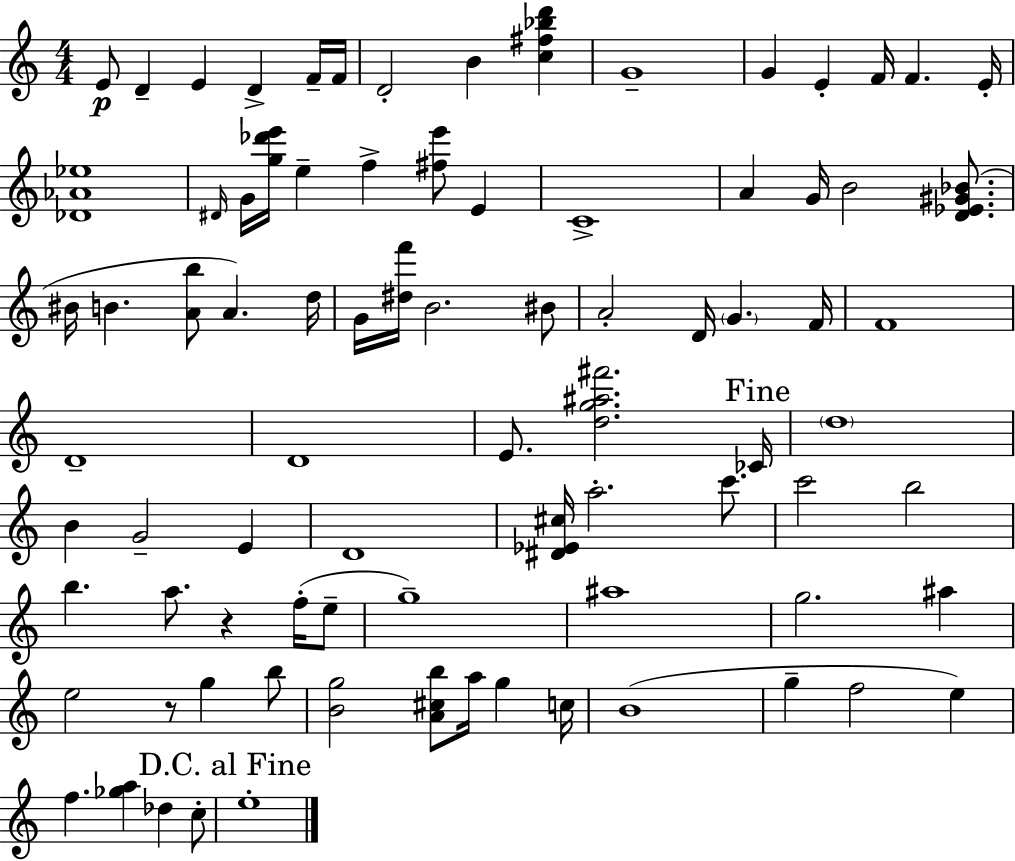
E4/e D4/q E4/q D4/q F4/s F4/s D4/h B4/q [C5,F#5,Bb5,D6]/q G4/w G4/q E4/q F4/s F4/q. E4/s [Db4,Ab4,Eb5]/w {D#4/s} G4/s [G5,Db6,E6]/s E5/q F5/q [F#5,E6]/e E4/q C4/w A4/q G4/s B4/h [D4,Eb4,G#4,Bb4]/e. B#4/s B4/q. [A4,B5]/e A4/q. D5/s G4/s [D#5,F6]/s B4/h. B#4/e A4/h D4/s G4/q. F4/s F4/w D4/w D4/w E4/e. [D5,G5,A#5,F#6]/h. Cb4/s D5/w B4/q G4/h E4/q D4/w [D#4,Eb4,C#5]/s A5/h. C6/e. C6/h B5/h B5/q. A5/e. R/q F5/s E5/e G5/w A#5/w G5/h. A#5/q E5/h R/e G5/q B5/e [B4,G5]/h [A4,C#5,B5]/e A5/s G5/q C5/s B4/w G5/q F5/h E5/q F5/q. [Gb5,A5]/q Db5/q C5/e E5/w